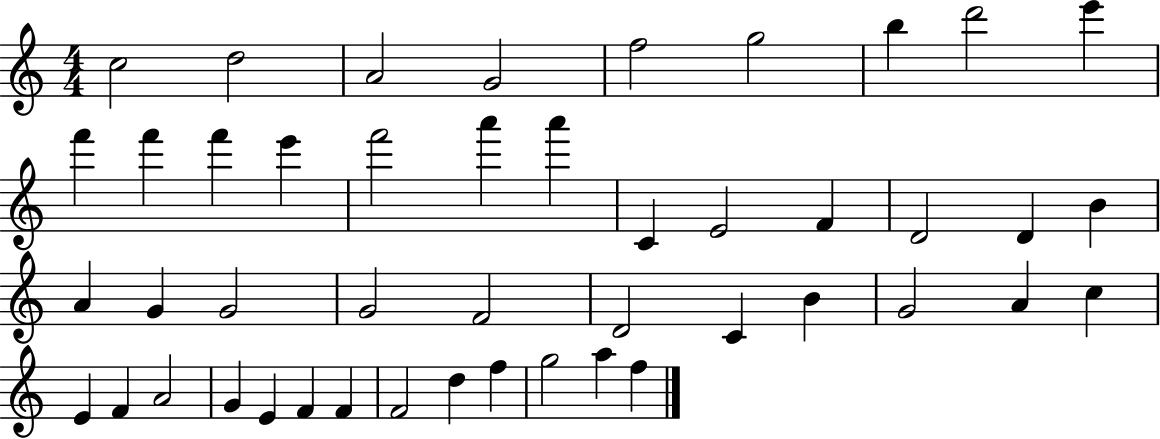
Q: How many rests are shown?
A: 0